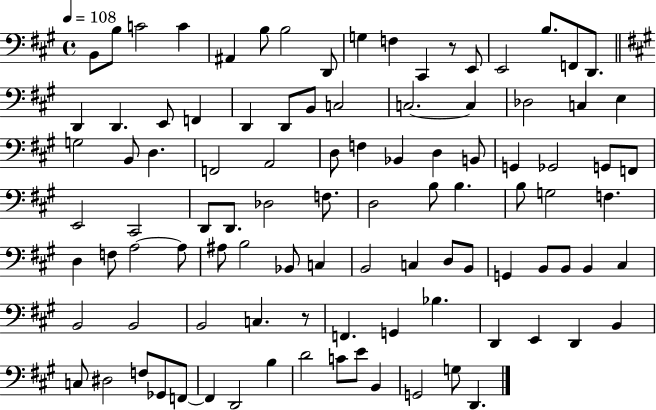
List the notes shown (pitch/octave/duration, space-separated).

B2/e B3/e C4/h C4/q A#2/q B3/e B3/h D2/e G3/q F3/q C#2/q R/e E2/e E2/h B3/e. F2/e D2/e. D2/q D2/q. E2/e F2/q D2/q D2/e B2/e C3/h C3/h. C3/q Db3/h C3/q E3/q G3/h B2/e D3/q. F2/h A2/h D3/e F3/q Bb2/q D3/q B2/e G2/q Gb2/h G2/e F2/e E2/h C#2/h D2/e D2/e. Db3/h F3/e. D3/h B3/e B3/q. B3/e G3/h F3/q. D3/q F3/e A3/h A3/e A#3/e B3/h Bb2/e C3/q B2/h C3/q D3/e B2/e G2/q B2/e B2/e B2/q C#3/q B2/h B2/h B2/h C3/q. R/e F2/q. G2/q Bb3/q. D2/q E2/q D2/q B2/q C3/e D#3/h F3/e Gb2/e F2/e F2/q D2/h B3/q D4/h C4/e E4/e B2/q G2/h G3/e D2/q.